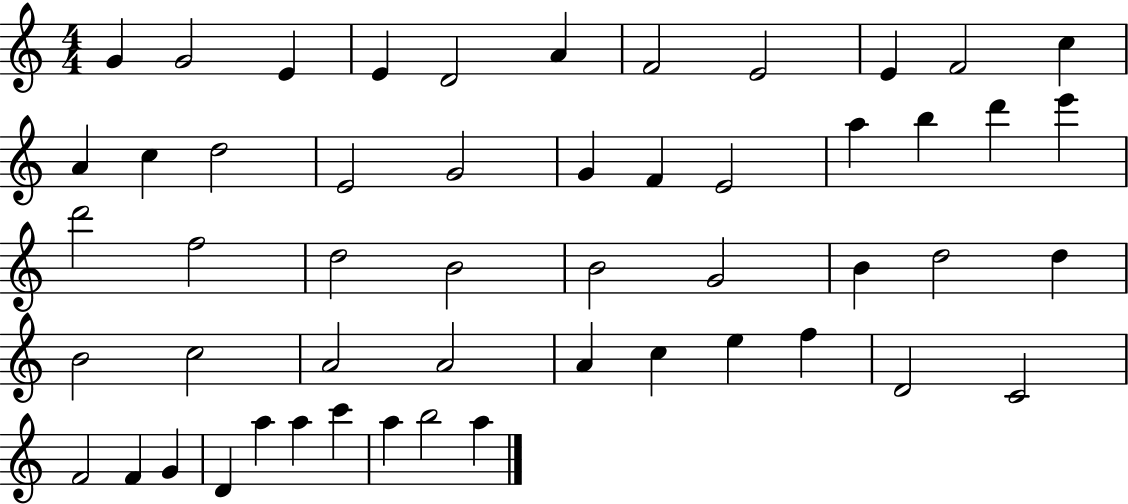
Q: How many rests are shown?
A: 0